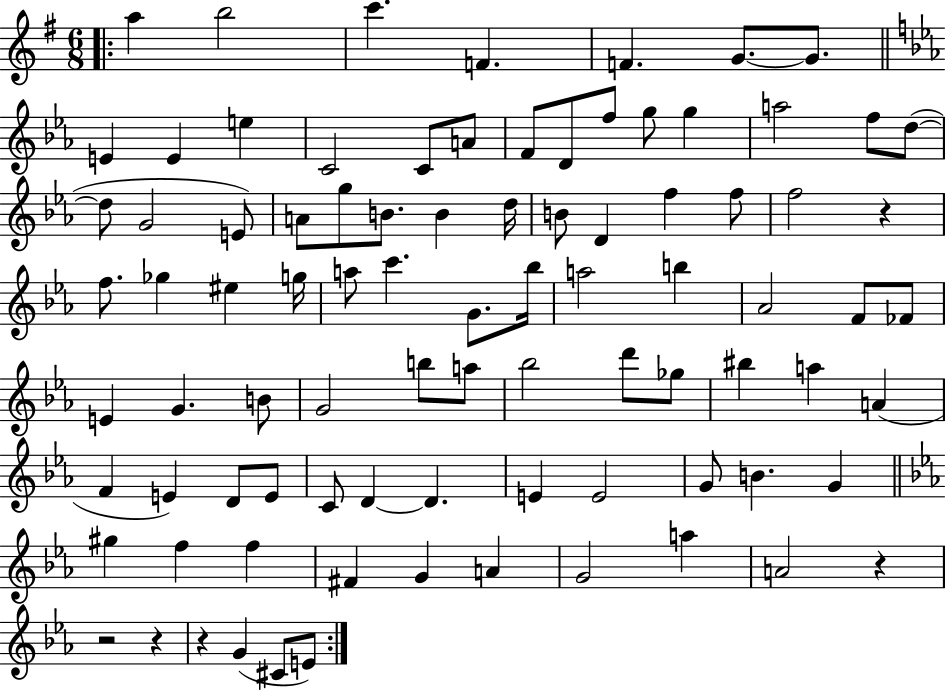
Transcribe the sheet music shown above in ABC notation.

X:1
T:
M:6/8
L:1/8
K:G
|: a2 b4 | c'3 =F3 | =F3 G3/2- G3/2 ||
K:Cm
=E2 =E2 =e2 | C4 C =A | F D f g g2 | =a4 f (d- |
d G4 =E) | =A g =B3/2 =B2 d/2 | =B D2 f2 f | f4 z2 |
f3/2 _g2 ^e2 =g/2 | =a c'3 G3/2 b/2 | =a4 =b2 | A4 F _F |
=E2 G3 =B | G4 =b =a | b4 d' _g | ^b2 =a2 (=A2 |
F2 =E2) D =E | C D2- D3 | =E2 =E4 | G =B3 G2 ||
K:Cm
^g2 f2 f2 | ^F2 G2 =A2 | G4 =a2 | =A4 z2 |
z4 z2 | z2 (G2 ^C =E) :|